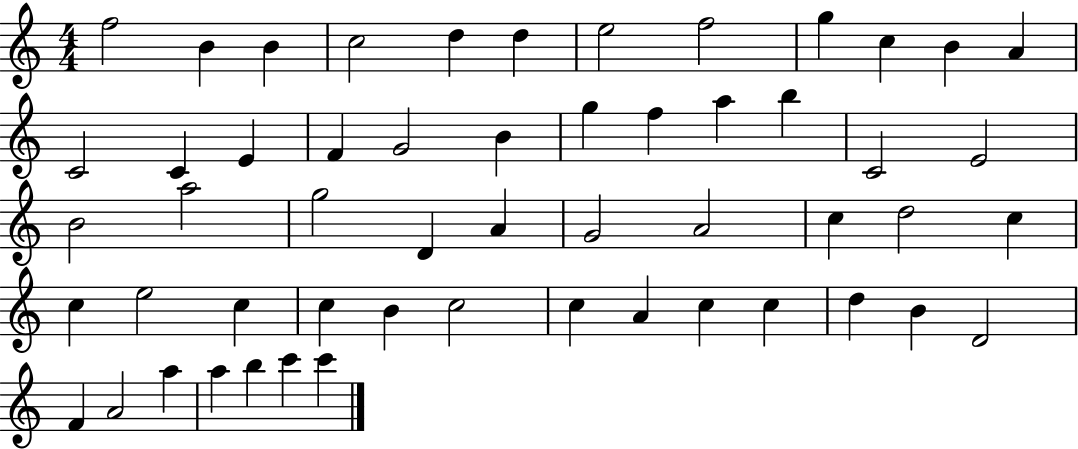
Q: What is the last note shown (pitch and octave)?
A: C6